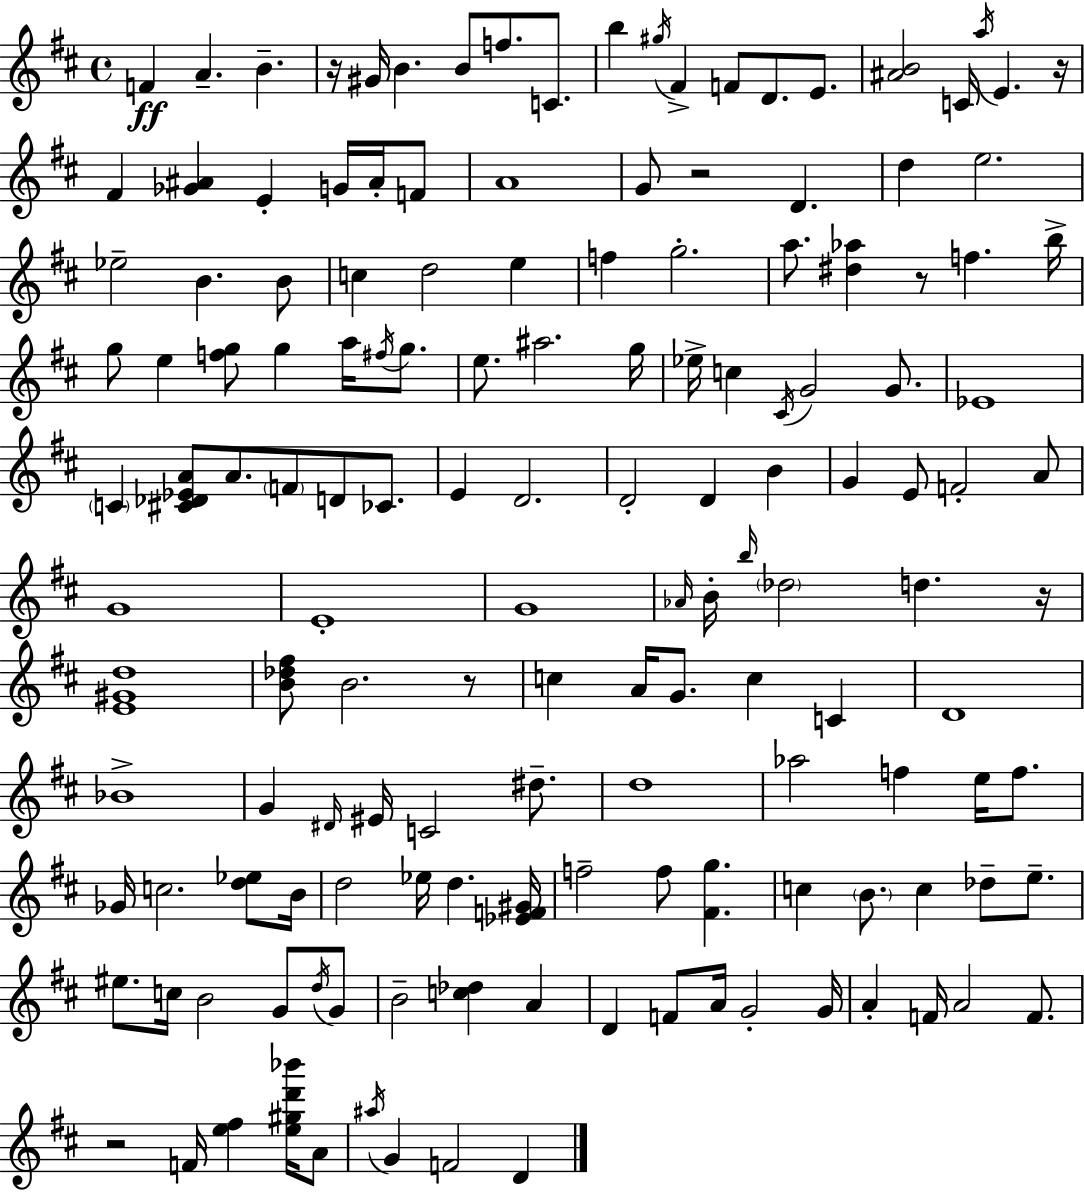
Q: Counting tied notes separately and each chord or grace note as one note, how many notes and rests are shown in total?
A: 149